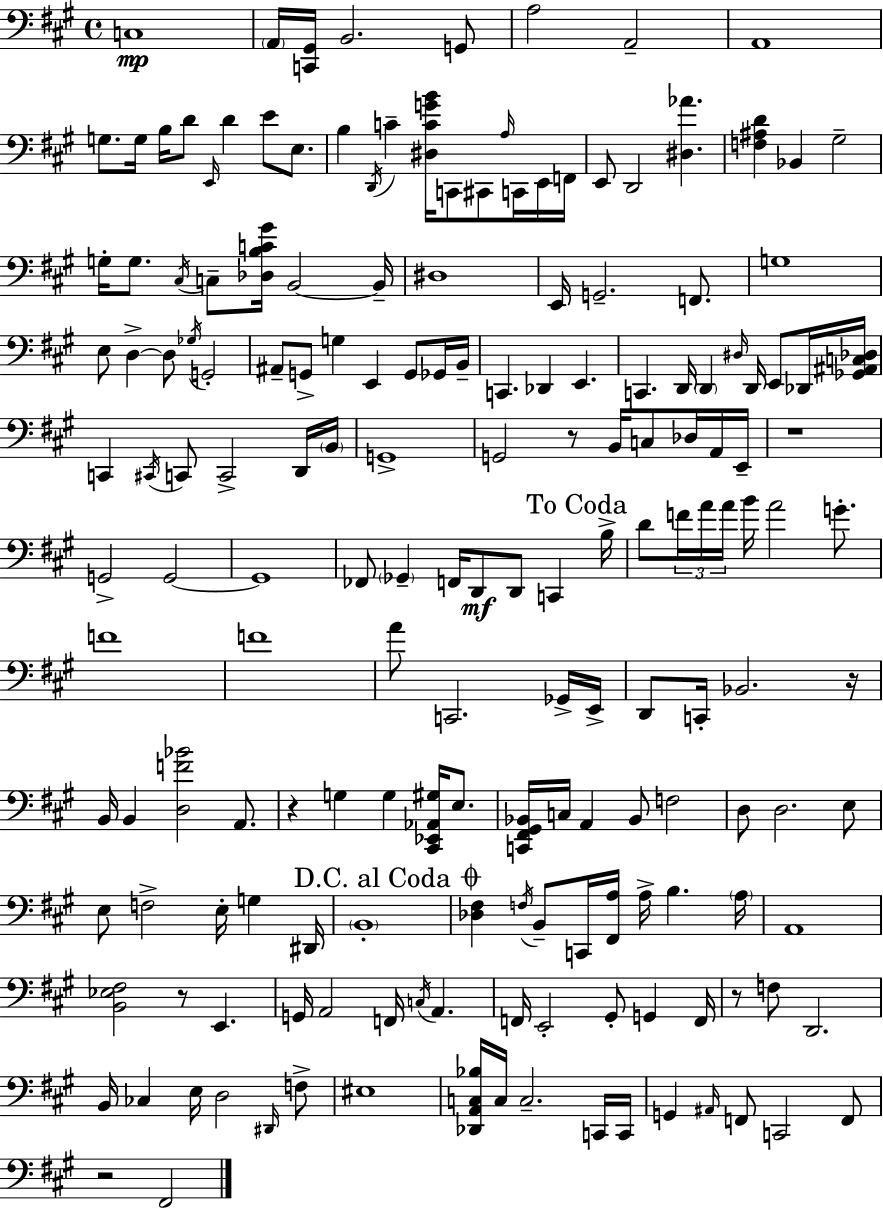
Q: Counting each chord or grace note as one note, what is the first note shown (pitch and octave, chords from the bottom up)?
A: C3